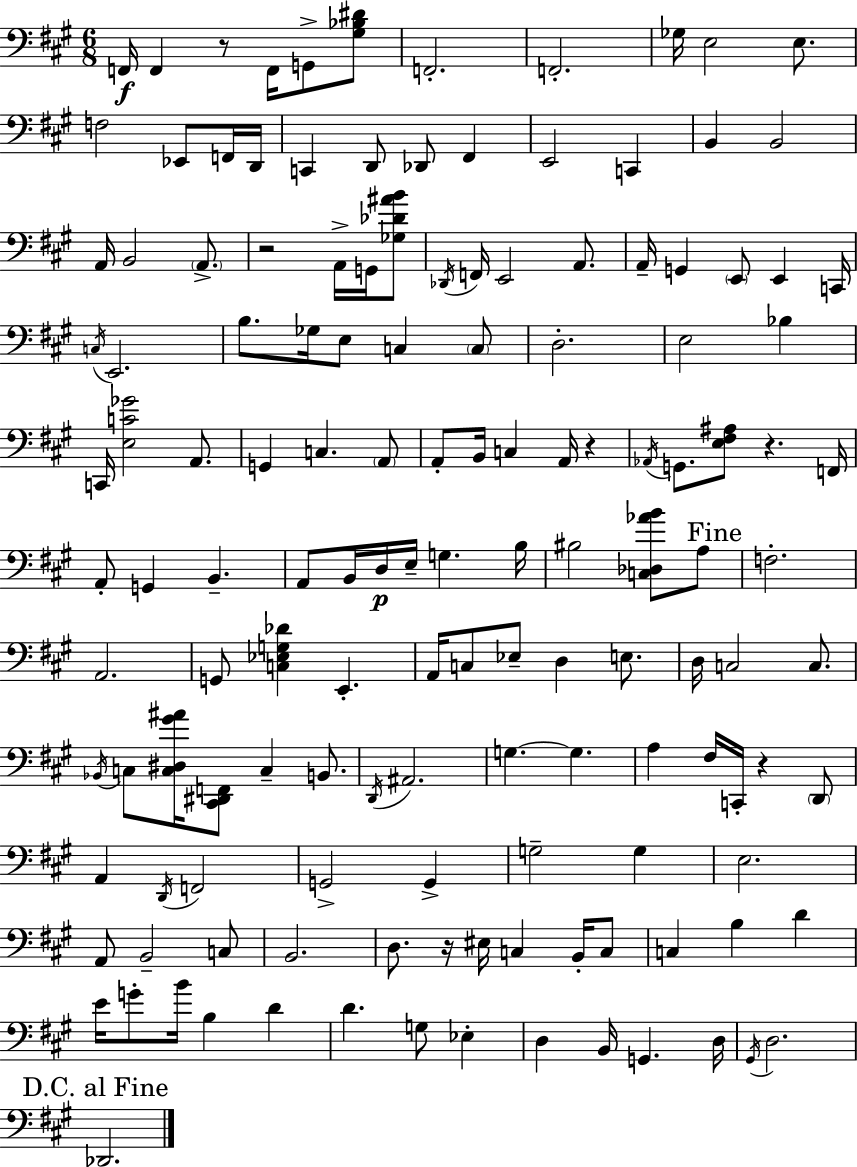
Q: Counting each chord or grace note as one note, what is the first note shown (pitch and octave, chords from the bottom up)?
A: F2